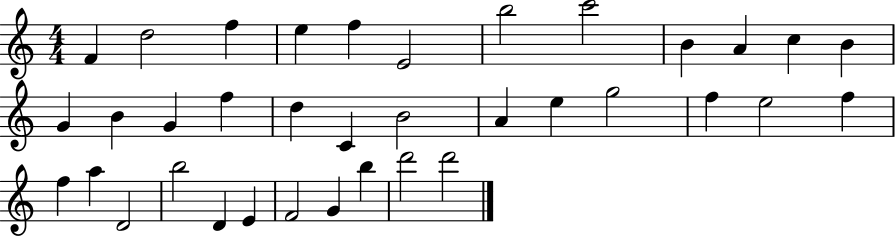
X:1
T:
M:4/4
L:1/8
K:C
F2 d4 f2 | e2 f2 E4 | b4 c'4 | B2 A2 c2 B2 |
G2 B2 G2 f2 | d2 C2 B4 | A2 e2 g4 | f2 e4 f2 |
f2 a2 D4 | b4 D2 E2 | F4 G2 b2 | d'4 d'4 |]